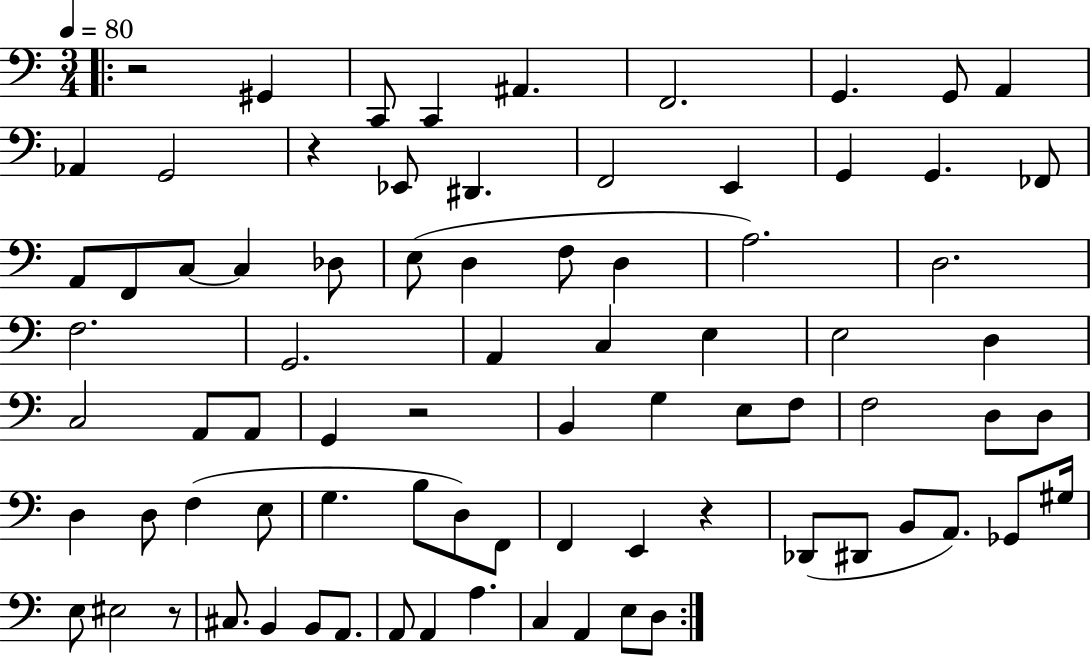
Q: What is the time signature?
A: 3/4